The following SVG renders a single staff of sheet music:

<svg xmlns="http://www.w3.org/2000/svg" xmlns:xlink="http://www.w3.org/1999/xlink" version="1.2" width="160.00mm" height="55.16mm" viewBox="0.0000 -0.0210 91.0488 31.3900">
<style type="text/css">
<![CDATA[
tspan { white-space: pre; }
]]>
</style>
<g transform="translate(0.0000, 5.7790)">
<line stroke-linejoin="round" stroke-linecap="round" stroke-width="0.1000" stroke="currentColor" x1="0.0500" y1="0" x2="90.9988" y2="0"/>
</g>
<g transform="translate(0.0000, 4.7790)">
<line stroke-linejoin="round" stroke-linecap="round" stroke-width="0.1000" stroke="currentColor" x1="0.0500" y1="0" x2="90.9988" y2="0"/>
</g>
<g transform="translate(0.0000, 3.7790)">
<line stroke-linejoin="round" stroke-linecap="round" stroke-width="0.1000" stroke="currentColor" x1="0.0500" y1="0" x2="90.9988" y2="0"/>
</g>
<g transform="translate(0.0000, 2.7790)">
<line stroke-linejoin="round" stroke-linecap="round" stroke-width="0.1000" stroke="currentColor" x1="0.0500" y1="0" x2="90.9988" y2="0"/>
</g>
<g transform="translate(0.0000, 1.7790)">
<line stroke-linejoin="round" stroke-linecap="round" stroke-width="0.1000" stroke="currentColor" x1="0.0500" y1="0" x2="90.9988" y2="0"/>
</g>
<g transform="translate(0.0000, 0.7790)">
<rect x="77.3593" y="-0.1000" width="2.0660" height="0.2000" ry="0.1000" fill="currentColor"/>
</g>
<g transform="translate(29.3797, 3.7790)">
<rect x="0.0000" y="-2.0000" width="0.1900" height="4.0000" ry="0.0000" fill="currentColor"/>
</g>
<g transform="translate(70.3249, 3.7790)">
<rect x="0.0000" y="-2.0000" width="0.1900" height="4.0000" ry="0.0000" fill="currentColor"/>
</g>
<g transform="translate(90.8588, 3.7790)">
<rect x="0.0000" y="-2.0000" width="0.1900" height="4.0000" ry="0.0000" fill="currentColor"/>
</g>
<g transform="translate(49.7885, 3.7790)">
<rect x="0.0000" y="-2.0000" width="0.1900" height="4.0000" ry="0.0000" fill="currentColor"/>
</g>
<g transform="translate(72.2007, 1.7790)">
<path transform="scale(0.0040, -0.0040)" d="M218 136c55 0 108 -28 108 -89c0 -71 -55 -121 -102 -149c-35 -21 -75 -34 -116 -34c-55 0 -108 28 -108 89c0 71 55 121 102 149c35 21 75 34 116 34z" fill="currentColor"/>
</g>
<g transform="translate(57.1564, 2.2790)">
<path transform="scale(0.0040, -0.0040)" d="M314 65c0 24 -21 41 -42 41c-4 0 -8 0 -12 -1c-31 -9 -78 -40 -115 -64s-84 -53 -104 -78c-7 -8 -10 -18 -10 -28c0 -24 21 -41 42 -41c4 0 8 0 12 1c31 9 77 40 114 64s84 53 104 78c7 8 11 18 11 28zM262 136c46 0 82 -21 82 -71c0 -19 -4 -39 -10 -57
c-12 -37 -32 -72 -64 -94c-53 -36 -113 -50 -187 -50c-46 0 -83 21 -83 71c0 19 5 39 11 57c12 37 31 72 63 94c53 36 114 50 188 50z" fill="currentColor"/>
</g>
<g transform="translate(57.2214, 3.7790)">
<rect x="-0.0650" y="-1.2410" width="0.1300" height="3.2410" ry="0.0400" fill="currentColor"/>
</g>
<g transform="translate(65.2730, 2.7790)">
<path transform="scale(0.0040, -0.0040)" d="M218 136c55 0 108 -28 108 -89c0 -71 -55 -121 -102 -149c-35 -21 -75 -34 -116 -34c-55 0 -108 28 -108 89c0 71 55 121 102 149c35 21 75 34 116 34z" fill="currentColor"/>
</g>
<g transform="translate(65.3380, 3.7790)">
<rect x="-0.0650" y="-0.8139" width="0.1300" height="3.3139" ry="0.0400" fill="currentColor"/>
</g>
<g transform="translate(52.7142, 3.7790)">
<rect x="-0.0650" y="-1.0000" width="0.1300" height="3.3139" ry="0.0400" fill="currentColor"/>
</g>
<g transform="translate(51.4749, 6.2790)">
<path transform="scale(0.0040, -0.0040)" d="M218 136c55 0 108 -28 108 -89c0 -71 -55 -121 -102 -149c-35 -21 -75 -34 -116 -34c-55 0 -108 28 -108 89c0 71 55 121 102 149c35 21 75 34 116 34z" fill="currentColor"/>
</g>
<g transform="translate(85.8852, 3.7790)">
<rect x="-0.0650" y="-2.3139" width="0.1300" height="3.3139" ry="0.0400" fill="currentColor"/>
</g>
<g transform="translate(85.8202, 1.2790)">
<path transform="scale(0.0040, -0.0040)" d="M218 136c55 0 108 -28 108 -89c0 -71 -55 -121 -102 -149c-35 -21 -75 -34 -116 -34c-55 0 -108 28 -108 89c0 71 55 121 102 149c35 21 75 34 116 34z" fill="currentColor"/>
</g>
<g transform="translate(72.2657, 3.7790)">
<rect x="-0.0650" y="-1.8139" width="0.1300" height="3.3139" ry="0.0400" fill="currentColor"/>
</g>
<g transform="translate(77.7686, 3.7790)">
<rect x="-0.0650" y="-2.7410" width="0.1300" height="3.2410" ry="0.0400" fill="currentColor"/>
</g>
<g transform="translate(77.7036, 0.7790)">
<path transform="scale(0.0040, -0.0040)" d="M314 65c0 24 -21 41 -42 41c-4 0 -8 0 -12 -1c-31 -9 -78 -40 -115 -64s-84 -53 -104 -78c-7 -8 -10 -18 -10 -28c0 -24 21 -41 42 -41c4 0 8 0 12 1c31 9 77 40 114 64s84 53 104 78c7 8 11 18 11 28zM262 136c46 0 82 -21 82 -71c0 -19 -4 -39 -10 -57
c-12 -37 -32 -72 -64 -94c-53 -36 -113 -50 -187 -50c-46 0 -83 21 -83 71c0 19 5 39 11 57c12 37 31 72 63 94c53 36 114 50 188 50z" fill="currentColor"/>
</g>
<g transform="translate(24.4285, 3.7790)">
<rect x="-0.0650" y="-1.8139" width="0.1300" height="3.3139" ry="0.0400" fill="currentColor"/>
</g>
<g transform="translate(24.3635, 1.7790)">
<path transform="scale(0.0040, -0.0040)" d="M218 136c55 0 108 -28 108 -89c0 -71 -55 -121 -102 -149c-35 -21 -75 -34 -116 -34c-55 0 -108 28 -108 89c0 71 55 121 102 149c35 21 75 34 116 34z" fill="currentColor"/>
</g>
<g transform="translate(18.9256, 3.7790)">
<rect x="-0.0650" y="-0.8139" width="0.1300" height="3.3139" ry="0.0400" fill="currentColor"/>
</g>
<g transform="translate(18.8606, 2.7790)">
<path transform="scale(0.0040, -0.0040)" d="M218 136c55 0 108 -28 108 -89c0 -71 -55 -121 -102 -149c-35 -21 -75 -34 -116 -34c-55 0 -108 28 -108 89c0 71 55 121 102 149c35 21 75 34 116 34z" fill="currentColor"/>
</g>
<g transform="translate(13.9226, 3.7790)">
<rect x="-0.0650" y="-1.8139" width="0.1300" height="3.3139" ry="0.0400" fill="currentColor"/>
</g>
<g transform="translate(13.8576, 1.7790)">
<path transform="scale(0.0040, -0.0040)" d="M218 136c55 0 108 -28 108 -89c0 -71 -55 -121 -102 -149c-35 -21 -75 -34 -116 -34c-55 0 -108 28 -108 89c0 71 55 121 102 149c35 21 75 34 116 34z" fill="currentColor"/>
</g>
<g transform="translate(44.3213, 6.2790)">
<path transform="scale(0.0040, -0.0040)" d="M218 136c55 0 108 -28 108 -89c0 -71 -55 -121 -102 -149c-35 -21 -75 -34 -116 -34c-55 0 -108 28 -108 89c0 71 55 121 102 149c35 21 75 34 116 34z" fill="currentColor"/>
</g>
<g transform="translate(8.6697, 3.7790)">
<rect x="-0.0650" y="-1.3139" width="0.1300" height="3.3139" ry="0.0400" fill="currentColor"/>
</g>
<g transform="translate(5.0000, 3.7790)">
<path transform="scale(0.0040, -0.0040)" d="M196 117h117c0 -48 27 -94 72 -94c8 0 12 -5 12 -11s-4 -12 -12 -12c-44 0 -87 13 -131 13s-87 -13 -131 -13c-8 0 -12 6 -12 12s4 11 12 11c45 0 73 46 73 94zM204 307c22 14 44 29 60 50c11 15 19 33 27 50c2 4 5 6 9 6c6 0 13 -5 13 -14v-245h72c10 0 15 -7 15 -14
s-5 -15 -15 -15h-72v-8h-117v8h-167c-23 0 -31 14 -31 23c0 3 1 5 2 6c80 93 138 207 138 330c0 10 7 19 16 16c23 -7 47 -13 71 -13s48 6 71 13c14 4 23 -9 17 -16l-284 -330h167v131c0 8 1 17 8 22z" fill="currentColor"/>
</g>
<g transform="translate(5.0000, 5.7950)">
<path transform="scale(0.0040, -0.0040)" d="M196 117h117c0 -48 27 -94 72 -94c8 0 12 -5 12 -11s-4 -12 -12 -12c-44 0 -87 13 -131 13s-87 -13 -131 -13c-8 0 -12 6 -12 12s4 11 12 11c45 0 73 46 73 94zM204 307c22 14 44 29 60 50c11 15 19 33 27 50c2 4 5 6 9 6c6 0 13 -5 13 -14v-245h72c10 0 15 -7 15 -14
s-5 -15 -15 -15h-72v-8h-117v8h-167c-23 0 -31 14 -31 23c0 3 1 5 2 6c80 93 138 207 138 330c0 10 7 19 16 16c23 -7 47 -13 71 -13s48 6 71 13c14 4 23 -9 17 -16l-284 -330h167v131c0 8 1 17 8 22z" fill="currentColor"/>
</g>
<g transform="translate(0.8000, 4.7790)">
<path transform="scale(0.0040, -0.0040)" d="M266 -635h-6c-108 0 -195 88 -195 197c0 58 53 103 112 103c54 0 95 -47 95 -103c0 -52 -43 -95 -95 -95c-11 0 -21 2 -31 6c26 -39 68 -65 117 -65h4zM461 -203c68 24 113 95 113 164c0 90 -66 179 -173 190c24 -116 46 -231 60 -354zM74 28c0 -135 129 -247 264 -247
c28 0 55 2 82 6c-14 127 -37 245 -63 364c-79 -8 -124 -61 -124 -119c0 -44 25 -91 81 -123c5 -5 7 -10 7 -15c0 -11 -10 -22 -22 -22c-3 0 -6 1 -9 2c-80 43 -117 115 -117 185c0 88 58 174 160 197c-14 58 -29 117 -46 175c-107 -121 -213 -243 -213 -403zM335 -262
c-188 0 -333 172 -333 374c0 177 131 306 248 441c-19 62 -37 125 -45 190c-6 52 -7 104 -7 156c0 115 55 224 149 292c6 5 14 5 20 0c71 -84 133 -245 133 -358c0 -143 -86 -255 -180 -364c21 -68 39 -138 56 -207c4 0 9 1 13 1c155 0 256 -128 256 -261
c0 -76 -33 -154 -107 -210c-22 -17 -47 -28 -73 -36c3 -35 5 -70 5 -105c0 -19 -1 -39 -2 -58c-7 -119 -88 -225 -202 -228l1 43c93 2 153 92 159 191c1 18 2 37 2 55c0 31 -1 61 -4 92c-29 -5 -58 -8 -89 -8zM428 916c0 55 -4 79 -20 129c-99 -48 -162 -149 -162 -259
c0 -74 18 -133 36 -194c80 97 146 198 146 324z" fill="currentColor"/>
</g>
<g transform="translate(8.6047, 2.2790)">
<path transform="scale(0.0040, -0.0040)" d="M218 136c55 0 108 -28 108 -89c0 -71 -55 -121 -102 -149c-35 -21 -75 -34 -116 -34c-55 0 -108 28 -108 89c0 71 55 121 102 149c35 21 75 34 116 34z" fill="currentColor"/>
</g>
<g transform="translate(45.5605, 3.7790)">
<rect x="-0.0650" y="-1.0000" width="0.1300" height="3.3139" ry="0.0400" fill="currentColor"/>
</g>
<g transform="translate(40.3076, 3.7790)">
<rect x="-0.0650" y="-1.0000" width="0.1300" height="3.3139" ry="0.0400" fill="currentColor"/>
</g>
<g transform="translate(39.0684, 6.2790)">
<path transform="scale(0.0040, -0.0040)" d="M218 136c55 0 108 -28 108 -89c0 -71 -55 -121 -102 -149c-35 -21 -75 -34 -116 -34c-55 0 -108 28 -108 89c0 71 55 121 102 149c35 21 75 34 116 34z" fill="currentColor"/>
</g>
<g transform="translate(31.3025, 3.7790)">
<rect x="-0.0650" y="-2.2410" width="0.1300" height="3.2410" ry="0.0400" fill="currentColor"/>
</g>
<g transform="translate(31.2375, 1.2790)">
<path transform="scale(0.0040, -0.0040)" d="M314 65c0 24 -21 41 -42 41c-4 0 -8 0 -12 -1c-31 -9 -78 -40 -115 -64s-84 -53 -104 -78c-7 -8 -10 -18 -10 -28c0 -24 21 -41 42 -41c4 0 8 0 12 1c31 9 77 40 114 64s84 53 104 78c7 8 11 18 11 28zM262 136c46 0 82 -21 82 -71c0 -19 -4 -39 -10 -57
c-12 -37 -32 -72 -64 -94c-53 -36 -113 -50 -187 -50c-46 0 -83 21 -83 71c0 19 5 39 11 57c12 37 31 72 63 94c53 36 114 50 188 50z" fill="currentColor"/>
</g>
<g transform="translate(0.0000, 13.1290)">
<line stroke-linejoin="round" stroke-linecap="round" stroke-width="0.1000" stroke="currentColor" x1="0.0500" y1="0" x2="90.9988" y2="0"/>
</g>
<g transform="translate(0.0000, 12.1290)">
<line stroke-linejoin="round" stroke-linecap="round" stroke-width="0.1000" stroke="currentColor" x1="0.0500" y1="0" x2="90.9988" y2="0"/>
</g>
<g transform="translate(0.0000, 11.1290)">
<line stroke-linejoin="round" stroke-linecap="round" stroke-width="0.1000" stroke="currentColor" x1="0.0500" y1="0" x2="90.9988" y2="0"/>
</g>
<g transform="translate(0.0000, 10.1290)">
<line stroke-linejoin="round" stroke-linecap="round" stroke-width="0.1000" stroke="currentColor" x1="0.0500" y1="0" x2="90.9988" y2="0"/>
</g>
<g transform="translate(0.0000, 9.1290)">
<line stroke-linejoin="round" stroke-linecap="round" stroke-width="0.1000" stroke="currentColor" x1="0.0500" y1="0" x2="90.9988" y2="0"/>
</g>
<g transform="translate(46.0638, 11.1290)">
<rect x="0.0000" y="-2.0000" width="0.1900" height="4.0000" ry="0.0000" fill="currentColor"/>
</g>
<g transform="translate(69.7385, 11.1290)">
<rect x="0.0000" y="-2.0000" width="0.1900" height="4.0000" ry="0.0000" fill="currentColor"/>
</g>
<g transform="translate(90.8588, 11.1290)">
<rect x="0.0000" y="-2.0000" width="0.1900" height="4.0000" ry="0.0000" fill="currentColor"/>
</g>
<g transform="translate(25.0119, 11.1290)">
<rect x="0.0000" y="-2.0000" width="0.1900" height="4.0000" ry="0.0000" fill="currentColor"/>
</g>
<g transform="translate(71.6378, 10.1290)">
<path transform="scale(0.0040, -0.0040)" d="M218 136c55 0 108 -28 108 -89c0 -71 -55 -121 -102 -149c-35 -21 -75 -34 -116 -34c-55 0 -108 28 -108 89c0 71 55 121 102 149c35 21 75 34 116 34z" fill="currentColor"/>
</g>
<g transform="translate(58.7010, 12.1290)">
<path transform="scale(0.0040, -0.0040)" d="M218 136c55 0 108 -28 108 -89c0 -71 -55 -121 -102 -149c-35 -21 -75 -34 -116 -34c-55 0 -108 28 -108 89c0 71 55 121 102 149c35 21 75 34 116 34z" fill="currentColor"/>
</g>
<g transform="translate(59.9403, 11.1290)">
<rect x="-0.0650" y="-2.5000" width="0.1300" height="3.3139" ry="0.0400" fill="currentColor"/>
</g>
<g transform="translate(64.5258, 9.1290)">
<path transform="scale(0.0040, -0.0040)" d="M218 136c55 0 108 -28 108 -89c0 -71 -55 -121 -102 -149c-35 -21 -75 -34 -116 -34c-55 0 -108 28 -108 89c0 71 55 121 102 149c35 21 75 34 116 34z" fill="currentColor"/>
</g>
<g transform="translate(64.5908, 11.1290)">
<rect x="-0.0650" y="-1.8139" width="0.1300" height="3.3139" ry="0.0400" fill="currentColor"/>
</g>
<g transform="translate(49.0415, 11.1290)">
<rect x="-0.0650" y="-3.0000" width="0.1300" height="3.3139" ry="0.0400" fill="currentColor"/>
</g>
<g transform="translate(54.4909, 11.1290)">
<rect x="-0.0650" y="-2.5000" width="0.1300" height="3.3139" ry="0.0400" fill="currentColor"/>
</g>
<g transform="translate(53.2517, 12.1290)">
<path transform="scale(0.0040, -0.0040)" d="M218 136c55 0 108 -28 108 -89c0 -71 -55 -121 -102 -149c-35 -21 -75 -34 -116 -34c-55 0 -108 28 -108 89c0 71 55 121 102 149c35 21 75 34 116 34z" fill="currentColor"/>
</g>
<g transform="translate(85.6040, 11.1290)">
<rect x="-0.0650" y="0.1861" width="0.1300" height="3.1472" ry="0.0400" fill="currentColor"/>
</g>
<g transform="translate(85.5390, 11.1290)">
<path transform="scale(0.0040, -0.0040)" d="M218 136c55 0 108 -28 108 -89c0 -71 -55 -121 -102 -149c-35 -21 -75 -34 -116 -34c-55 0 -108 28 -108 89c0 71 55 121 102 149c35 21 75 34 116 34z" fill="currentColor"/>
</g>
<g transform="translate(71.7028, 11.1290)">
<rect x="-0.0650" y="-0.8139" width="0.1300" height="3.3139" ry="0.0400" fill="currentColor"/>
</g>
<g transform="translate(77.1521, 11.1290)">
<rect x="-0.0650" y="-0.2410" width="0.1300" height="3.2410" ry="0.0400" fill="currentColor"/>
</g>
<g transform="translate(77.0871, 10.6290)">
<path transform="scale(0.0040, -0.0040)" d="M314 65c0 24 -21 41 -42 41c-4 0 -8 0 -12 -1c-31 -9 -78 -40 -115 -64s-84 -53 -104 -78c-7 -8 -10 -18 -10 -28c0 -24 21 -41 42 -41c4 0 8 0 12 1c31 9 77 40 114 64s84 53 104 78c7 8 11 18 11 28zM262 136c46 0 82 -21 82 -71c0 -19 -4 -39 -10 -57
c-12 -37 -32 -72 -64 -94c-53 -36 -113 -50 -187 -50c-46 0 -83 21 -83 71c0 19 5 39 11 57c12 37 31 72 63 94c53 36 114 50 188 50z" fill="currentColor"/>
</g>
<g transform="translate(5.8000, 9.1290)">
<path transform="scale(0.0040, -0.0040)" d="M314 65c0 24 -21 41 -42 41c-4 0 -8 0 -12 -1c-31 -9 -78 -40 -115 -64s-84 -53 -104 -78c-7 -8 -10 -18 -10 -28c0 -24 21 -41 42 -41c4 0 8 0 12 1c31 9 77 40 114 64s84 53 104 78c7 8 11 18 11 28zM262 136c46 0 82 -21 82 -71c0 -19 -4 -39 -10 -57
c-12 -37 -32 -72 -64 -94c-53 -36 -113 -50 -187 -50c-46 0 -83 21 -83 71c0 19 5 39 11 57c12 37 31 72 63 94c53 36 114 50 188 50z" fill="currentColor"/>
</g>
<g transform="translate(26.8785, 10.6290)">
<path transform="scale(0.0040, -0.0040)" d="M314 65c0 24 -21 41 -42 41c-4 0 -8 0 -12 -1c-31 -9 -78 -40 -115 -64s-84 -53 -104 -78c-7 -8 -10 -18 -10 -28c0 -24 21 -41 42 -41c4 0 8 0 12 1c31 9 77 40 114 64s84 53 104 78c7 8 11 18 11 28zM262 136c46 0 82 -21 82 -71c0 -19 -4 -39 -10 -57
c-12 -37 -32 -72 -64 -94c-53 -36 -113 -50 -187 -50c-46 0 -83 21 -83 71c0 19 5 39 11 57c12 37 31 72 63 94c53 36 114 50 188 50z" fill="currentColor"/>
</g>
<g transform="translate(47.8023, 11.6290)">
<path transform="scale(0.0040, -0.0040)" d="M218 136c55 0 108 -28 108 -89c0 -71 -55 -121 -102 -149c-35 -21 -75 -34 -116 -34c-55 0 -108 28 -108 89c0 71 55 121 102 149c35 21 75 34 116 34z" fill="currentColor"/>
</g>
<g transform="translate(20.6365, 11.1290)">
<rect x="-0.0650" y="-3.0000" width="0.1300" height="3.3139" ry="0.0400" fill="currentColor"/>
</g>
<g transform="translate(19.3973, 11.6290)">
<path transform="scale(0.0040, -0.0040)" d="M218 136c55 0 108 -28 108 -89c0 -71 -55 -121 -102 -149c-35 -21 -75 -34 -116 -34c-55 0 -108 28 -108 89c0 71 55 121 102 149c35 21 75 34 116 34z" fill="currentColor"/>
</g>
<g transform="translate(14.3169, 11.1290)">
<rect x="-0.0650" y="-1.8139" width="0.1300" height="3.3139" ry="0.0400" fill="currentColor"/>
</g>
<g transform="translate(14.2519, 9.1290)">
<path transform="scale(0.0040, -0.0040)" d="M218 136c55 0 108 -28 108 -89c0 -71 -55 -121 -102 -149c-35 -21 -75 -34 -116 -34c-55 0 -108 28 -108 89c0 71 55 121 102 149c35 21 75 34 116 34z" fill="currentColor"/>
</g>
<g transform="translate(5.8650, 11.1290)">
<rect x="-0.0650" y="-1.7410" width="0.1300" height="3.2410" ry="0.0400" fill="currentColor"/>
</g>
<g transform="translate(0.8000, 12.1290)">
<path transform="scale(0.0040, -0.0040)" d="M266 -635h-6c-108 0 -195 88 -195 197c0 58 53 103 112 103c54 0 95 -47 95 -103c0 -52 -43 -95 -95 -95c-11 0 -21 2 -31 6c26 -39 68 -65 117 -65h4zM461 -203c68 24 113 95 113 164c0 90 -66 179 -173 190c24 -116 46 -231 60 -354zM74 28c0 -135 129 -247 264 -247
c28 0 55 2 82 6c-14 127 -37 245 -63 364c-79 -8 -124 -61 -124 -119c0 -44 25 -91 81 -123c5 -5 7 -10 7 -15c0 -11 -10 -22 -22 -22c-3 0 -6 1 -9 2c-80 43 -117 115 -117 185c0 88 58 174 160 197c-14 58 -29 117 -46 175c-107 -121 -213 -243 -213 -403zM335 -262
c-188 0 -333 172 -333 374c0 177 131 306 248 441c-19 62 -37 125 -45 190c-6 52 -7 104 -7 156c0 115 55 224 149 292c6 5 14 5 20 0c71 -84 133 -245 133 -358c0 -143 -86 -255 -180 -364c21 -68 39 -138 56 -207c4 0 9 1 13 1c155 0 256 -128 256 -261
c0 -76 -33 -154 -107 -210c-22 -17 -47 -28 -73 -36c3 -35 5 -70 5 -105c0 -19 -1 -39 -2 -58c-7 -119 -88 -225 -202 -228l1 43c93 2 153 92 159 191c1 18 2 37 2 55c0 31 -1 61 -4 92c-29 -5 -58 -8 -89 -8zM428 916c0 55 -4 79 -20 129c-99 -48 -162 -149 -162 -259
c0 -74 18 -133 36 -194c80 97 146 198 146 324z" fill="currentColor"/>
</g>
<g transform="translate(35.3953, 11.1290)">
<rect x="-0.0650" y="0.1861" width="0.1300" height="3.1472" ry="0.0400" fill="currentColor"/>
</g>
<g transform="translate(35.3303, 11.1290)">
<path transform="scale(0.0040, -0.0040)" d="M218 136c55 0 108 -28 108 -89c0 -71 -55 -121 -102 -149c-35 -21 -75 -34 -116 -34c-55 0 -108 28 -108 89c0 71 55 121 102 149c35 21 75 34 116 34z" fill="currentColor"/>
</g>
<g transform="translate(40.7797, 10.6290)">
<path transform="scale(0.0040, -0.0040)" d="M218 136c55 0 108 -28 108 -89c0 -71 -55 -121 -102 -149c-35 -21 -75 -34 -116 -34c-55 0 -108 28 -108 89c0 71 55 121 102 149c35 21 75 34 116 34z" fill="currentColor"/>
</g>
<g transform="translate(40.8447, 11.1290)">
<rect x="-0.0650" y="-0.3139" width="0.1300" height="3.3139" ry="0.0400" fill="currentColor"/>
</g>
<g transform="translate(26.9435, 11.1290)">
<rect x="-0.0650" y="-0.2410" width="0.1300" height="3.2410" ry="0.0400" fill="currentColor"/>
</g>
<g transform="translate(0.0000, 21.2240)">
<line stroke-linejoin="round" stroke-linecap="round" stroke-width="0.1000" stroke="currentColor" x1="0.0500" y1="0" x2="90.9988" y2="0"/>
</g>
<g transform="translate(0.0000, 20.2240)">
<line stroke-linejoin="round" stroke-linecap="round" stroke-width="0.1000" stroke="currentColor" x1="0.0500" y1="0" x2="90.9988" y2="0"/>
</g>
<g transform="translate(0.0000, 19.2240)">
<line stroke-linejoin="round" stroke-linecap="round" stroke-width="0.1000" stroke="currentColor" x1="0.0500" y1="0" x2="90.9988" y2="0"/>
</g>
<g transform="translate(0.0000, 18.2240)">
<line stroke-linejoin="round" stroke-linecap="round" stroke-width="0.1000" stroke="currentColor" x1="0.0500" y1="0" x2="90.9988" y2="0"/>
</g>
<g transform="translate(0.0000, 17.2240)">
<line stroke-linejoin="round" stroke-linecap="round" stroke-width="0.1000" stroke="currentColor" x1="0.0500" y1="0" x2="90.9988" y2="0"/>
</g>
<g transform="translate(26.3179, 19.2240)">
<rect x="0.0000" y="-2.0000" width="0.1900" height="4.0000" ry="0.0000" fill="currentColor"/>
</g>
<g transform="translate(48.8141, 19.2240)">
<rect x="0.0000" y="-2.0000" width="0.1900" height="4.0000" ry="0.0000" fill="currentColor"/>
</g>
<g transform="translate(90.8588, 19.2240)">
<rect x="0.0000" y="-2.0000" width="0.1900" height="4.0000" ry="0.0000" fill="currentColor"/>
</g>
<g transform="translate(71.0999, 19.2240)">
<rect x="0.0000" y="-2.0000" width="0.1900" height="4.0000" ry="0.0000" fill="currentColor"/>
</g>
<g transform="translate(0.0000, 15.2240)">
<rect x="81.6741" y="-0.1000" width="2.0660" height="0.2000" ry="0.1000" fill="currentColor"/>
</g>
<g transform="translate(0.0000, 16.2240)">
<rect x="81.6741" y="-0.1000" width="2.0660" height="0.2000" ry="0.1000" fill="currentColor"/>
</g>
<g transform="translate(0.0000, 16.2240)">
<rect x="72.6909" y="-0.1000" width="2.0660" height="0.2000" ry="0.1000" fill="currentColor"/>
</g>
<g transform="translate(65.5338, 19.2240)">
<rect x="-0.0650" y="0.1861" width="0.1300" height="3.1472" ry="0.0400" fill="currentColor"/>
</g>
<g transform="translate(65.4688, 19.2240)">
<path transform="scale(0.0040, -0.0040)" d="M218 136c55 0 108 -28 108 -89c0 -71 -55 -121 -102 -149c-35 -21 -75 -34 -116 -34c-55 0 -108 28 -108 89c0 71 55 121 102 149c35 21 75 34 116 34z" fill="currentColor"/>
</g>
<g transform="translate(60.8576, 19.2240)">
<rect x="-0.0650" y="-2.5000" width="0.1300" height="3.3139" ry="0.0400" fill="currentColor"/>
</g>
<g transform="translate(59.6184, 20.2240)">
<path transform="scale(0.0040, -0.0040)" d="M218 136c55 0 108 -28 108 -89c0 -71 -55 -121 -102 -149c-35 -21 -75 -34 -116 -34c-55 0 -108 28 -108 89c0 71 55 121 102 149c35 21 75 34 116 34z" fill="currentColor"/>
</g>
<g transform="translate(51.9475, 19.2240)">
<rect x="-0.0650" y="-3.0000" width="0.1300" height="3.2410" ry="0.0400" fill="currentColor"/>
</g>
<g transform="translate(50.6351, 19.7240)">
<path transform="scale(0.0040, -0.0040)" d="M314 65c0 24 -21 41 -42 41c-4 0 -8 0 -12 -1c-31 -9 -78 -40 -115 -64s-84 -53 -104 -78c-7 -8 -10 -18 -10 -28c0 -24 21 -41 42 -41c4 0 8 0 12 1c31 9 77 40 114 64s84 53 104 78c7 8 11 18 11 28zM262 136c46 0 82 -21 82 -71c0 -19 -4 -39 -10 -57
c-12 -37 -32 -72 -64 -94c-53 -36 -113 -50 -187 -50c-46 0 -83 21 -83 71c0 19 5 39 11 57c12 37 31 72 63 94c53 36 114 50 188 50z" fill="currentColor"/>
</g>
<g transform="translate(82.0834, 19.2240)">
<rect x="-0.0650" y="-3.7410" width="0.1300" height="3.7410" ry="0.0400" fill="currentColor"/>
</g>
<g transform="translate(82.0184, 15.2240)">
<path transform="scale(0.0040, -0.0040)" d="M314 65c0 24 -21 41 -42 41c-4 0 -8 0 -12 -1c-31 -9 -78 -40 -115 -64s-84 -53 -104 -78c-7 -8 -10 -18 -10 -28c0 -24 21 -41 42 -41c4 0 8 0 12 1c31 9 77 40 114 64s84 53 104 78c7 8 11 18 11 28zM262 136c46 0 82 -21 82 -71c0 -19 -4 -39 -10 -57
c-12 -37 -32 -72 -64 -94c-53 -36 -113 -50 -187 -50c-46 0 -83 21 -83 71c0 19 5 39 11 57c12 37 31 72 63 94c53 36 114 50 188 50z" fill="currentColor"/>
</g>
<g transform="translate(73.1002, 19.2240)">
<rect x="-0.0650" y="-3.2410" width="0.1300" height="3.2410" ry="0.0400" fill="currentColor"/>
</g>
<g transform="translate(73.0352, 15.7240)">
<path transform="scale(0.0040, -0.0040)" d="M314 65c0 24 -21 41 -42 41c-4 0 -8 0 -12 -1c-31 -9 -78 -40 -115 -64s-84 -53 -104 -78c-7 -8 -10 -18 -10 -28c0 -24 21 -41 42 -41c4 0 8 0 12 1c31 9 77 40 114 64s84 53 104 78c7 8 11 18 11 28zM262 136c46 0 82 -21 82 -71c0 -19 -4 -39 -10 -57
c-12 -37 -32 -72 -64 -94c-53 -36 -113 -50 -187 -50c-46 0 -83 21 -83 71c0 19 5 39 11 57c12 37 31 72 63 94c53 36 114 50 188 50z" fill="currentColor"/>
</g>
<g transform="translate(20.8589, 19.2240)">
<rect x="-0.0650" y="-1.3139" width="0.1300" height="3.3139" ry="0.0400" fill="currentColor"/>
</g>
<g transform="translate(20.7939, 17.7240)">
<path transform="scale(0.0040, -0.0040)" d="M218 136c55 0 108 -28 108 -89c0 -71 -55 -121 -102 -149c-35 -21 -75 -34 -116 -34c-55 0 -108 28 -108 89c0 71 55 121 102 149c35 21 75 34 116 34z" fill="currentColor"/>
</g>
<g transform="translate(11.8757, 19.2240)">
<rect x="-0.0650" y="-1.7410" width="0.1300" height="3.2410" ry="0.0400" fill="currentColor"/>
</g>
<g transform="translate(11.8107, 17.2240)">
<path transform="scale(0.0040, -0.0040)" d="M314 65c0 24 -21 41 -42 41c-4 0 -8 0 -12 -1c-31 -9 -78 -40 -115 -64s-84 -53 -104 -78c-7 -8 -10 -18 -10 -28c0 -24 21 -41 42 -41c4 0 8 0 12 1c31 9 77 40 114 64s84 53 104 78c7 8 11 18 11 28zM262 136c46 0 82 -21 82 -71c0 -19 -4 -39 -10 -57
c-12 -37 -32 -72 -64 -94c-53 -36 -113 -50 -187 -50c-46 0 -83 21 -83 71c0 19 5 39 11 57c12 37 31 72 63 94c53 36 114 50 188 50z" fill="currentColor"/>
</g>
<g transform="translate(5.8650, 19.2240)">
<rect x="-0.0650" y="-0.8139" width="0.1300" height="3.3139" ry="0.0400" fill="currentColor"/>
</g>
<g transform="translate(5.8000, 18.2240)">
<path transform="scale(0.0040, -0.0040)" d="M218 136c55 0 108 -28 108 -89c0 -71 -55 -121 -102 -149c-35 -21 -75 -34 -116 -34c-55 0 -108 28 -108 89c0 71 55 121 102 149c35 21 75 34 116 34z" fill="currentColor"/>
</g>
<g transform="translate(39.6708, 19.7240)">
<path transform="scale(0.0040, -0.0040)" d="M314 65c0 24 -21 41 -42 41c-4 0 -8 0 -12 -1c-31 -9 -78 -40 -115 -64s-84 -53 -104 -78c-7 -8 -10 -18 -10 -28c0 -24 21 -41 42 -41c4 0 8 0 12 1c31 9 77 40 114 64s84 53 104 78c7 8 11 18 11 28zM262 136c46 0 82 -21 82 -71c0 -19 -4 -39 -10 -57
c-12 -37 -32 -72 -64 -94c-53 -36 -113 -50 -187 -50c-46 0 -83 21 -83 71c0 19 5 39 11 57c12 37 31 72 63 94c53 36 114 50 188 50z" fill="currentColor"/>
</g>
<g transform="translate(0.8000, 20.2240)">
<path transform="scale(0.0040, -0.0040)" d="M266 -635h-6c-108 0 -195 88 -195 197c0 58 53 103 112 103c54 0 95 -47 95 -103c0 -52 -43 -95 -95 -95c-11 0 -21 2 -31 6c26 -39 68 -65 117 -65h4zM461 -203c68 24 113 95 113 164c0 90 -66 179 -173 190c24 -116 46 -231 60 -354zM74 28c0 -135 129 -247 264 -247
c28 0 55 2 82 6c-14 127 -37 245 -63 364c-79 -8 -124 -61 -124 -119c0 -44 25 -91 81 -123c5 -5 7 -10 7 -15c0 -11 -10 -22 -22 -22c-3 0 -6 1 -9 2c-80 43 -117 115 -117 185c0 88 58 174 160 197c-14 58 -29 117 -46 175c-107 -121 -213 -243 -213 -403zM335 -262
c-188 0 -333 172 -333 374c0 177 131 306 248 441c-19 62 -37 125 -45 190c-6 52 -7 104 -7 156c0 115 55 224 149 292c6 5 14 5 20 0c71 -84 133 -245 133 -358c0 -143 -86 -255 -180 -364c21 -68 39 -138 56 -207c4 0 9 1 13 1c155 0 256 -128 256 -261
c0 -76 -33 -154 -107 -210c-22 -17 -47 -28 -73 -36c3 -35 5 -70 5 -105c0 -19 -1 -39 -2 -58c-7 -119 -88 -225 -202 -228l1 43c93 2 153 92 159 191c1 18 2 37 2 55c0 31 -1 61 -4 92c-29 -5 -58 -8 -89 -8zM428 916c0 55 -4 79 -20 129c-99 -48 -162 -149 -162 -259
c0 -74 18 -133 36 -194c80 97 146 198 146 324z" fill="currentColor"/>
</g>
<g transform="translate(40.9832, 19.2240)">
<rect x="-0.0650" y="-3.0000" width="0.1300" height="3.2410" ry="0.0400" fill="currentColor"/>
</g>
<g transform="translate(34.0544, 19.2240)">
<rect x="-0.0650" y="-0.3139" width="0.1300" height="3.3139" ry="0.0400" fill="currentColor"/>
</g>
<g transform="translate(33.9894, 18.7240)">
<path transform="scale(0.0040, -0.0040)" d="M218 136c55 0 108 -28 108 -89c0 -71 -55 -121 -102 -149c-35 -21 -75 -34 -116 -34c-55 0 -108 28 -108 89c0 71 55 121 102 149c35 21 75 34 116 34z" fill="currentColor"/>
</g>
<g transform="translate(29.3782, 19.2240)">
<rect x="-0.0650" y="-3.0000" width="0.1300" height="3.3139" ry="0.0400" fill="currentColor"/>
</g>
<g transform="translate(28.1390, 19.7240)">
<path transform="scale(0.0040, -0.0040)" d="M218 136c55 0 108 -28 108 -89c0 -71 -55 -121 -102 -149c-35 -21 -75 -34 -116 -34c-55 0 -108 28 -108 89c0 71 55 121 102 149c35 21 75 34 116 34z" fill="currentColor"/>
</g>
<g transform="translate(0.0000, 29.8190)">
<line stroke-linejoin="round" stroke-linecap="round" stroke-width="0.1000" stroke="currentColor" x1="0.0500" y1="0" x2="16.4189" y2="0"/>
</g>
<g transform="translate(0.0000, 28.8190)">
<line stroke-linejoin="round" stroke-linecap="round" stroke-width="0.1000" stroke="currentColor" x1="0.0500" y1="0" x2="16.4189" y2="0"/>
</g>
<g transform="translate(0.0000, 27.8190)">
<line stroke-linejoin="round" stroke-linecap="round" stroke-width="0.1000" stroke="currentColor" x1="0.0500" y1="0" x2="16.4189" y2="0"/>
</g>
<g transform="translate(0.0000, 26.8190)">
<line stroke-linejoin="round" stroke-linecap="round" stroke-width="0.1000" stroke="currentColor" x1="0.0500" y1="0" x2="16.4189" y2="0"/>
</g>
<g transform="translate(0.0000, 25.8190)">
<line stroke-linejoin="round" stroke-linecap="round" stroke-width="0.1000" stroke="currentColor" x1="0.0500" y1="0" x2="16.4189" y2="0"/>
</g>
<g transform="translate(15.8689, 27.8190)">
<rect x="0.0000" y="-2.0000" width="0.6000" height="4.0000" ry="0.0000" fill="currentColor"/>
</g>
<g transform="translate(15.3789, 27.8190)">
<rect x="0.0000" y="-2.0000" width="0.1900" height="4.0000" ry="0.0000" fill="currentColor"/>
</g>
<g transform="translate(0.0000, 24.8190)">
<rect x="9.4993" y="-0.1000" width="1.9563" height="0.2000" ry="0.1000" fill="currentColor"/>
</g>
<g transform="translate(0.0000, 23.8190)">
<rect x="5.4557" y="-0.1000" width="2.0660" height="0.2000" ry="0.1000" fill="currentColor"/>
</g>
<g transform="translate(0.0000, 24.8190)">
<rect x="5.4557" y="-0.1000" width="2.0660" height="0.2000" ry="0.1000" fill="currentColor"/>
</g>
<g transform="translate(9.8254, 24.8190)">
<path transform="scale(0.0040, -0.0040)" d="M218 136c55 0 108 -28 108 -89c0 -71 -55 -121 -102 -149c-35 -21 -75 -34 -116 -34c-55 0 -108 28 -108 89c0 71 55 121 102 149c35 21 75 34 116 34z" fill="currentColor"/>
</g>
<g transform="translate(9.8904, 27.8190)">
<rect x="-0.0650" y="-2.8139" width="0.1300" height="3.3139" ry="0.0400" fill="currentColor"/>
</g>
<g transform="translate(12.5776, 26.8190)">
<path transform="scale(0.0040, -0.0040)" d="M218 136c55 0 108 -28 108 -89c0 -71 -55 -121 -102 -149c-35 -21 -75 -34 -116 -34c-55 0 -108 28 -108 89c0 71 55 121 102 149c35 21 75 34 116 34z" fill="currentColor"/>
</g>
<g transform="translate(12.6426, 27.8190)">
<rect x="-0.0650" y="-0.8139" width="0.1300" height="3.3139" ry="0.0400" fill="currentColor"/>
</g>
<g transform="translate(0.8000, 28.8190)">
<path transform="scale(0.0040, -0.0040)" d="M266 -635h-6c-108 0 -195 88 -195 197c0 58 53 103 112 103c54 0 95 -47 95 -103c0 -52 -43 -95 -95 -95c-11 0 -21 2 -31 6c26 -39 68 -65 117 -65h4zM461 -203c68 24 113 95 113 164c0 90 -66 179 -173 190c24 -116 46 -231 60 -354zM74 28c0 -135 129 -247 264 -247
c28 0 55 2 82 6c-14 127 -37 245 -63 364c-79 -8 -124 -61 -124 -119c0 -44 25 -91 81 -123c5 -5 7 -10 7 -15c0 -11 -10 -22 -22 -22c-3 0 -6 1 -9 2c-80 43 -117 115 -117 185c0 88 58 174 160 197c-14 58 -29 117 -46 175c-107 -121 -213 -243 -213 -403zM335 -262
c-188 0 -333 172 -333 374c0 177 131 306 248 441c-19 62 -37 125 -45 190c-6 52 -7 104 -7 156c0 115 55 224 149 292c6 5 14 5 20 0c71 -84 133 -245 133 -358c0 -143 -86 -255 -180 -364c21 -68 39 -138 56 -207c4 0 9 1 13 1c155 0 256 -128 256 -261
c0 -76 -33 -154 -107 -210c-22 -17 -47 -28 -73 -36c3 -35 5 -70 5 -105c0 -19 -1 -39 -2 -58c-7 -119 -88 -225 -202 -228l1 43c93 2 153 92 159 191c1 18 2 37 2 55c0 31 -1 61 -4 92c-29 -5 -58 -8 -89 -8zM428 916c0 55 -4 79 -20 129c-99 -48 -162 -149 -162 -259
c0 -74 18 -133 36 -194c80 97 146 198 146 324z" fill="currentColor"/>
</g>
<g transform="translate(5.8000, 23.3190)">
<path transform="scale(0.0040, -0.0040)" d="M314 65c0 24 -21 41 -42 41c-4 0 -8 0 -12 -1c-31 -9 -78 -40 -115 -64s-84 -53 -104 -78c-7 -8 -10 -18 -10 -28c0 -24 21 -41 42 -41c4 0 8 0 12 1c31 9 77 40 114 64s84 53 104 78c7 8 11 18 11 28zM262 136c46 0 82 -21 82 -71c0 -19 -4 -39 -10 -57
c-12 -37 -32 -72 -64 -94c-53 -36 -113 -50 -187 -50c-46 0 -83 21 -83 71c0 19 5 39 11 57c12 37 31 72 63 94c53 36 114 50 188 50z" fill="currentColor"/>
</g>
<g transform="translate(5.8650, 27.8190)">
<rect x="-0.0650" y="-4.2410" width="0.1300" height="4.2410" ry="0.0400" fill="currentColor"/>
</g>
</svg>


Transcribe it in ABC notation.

X:1
T:
M:4/4
L:1/8
K:C
e2 f2 d2 f2 | g4 D2 D2 | D2 e4 d2 | f2 a4 g2 |
f4 f2 A2 | c4 B2 c2 | A2 G2 G2 f2 | d2 c4 B2 |
d2 f4 e2 | A2 c2 A4 | A4 G2 B2 | b4 c'4 |
d'4 a2 d2 |]